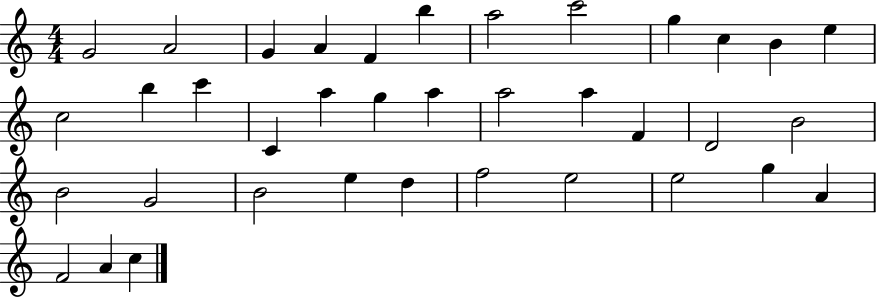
G4/h A4/h G4/q A4/q F4/q B5/q A5/h C6/h G5/q C5/q B4/q E5/q C5/h B5/q C6/q C4/q A5/q G5/q A5/q A5/h A5/q F4/q D4/h B4/h B4/h G4/h B4/h E5/q D5/q F5/h E5/h E5/h G5/q A4/q F4/h A4/q C5/q